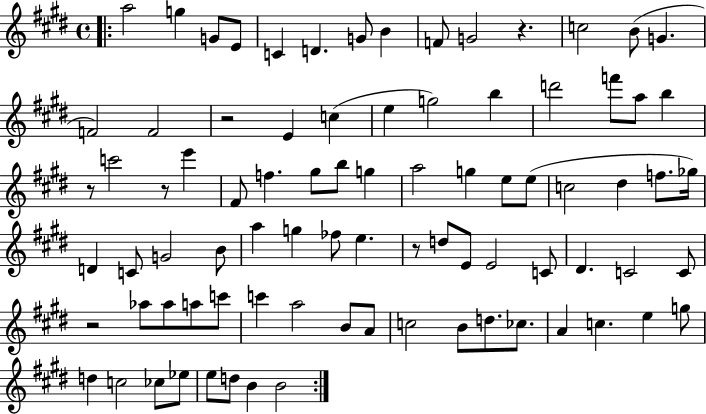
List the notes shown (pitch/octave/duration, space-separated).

A5/h G5/q G4/e E4/e C4/q D4/q. G4/e B4/q F4/e G4/h R/q. C5/h B4/e G4/q. F4/h F4/h R/h E4/q C5/q E5/q G5/h B5/q D6/h F6/e A5/e B5/q R/e C6/h R/e E6/q F#4/e F5/q. G#5/e B5/e G5/q A5/h G5/q E5/e E5/e C5/h D#5/q F5/e. Gb5/s D4/q C4/e G4/h B4/e A5/q G5/q Fb5/e E5/q. R/e D5/e E4/e E4/h C4/e D#4/q. C4/h C4/e R/h Ab5/e Ab5/e A5/e C6/e C6/q A5/h B4/e A4/e C5/h B4/e D5/e. Cb5/e. A4/q C5/q. E5/q G5/e D5/q C5/h Cb5/e Eb5/e E5/e D5/e B4/q B4/h